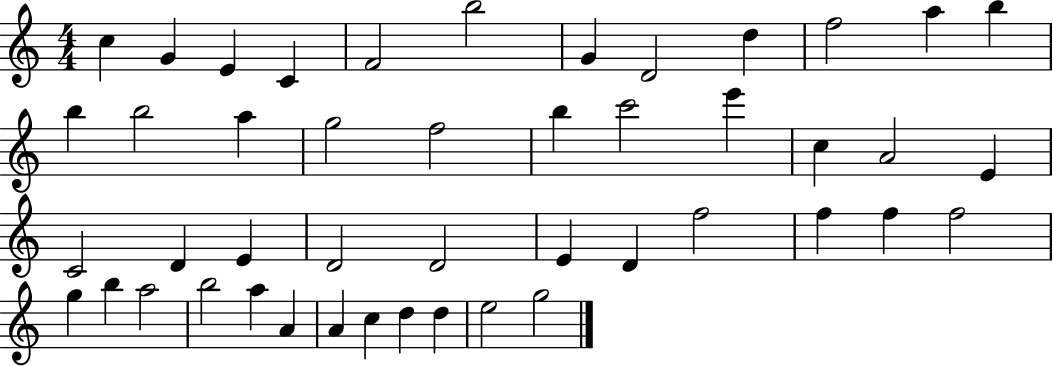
X:1
T:
M:4/4
L:1/8
K:C
c2 G2 E2 C2 | F4 b4 | G2 D4 d2 | f4 a2 b2 |
b2 b4 a2 | g4 f4 | b2 c'4 e'2 | c2 A4 E2 |
C4 D2 E2 | D4 D4 | E2 D2 f4 | f2 f2 f4 |
g2 b2 a4 | b4 a2 A2 | A2 c2 d2 d2 | e4 g4 |]